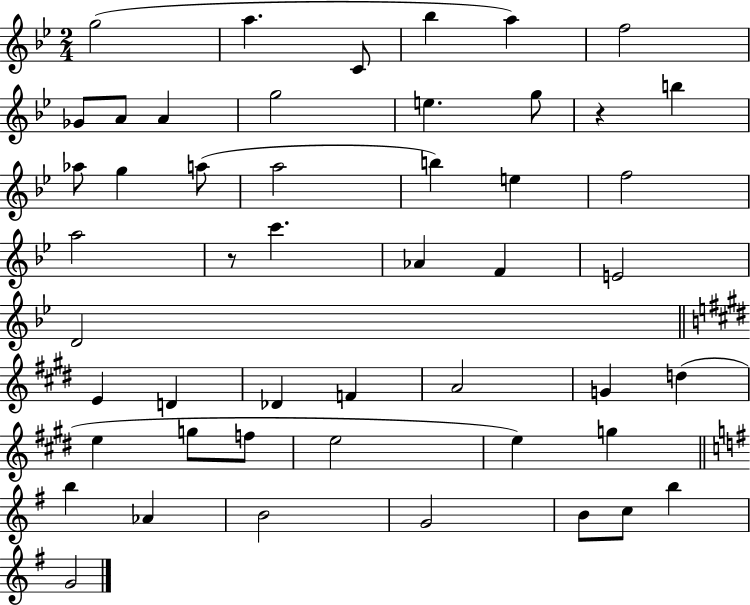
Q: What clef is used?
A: treble